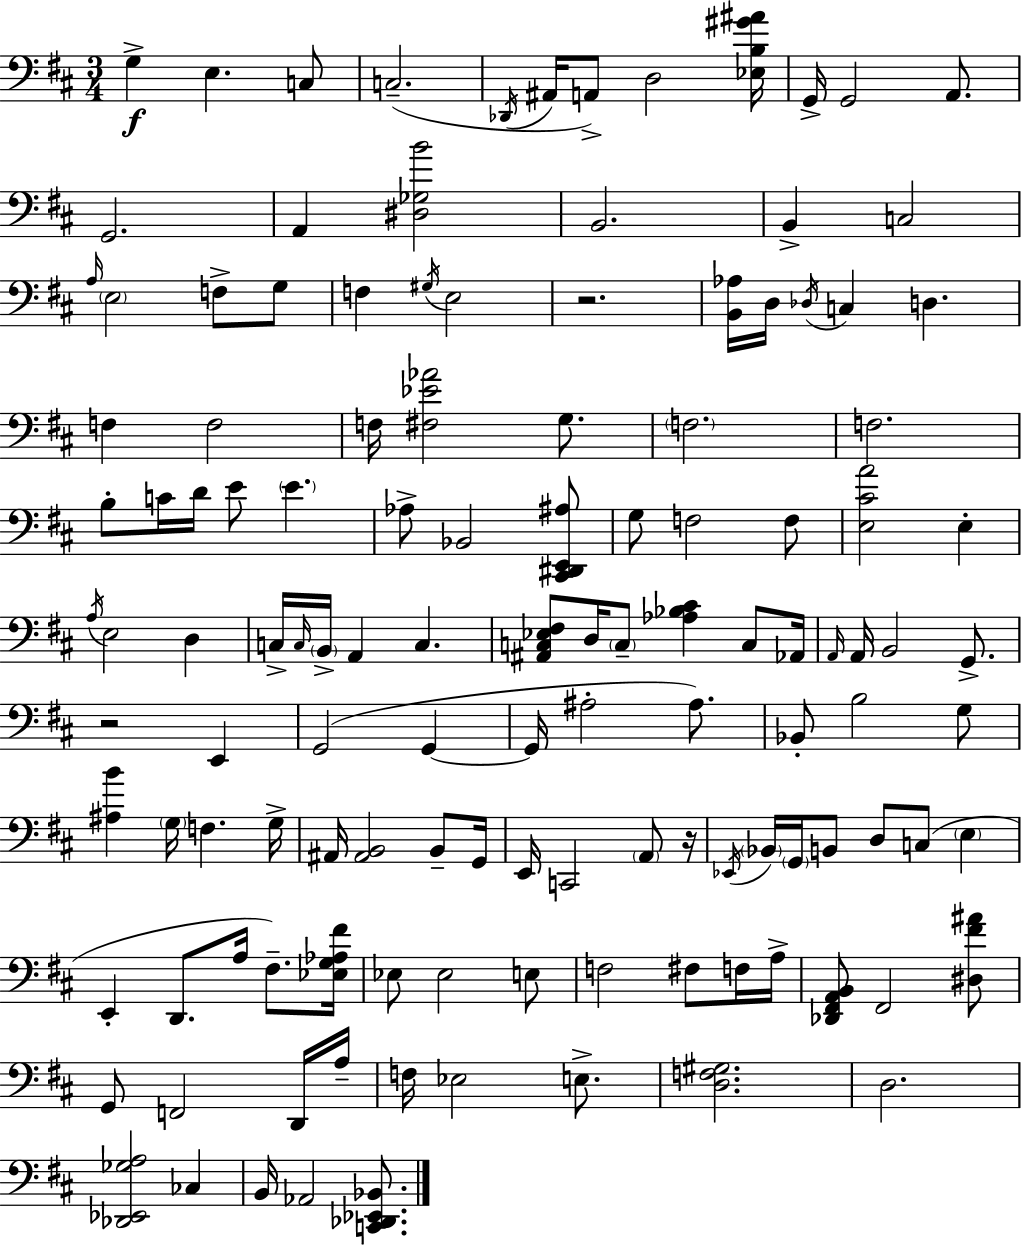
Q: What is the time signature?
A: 3/4